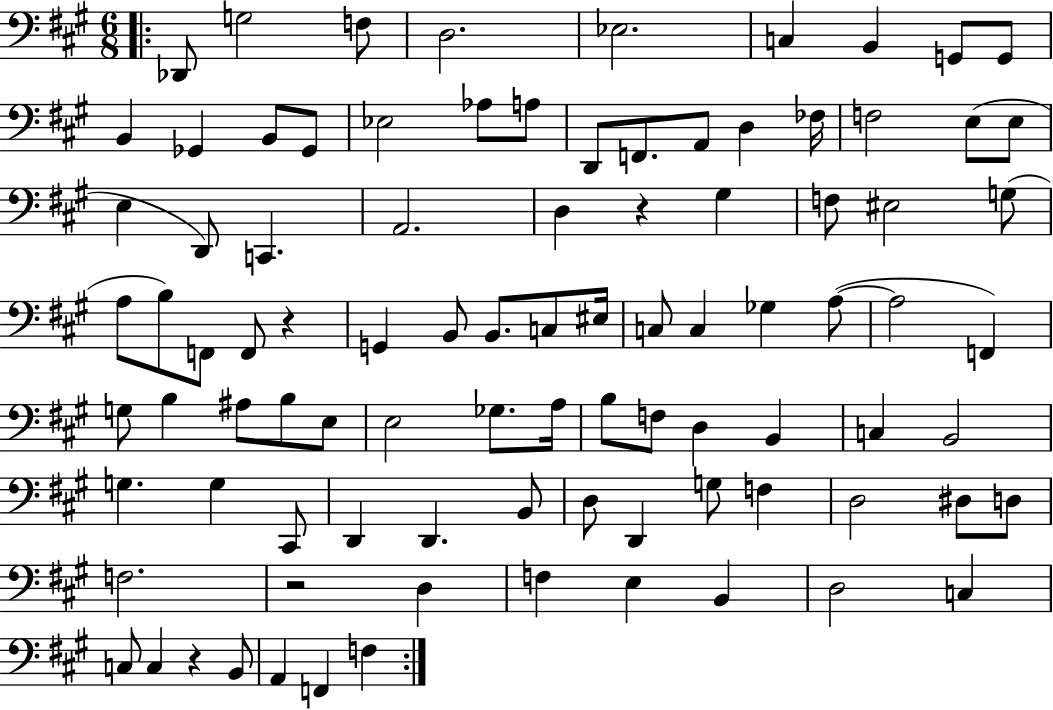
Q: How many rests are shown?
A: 4